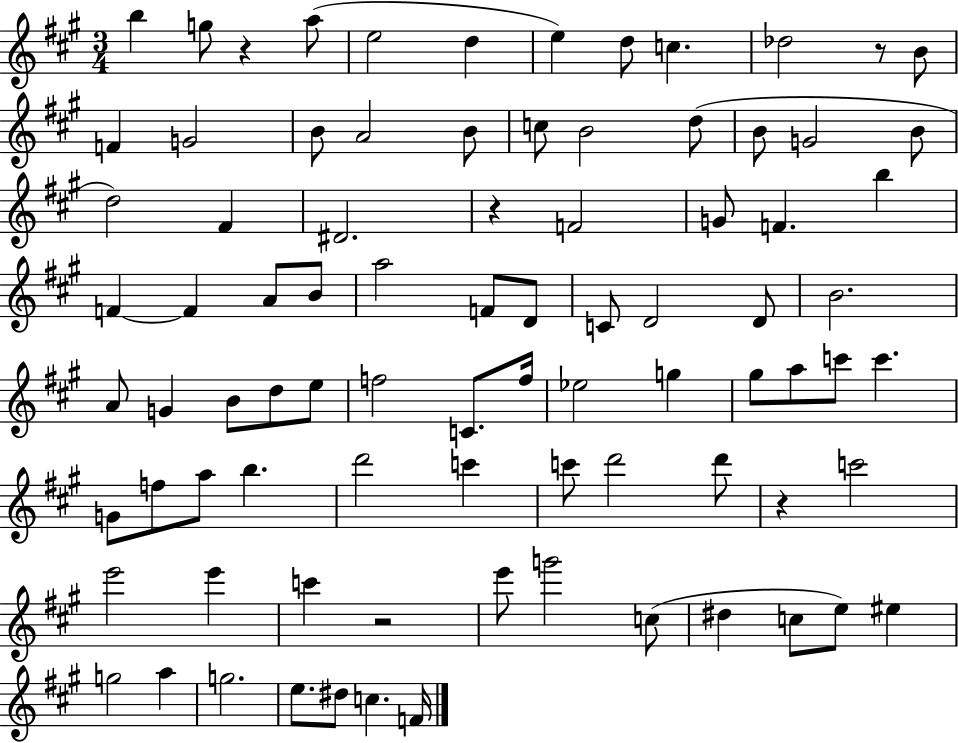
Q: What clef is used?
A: treble